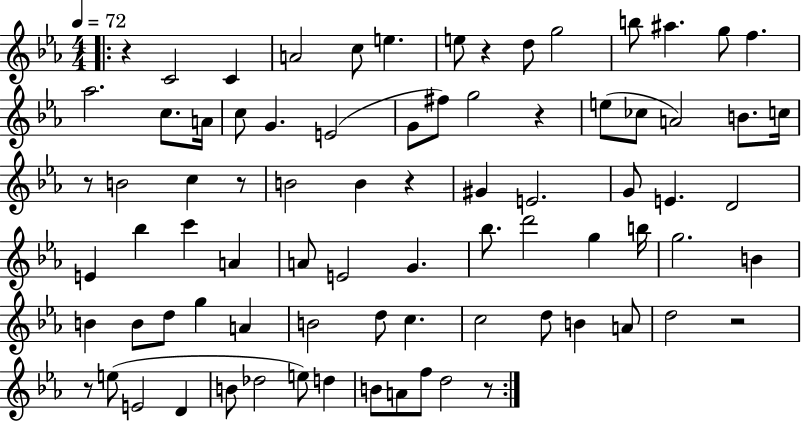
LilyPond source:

{
  \clef treble
  \numericTimeSignature
  \time 4/4
  \key ees \major
  \tempo 4 = 72
  \repeat volta 2 { \bar ".|:" r4 c'2 c'4 | a'2 c''8 e''4. | e''8 r4 d''8 g''2 | b''8 ais''4. g''8 f''4. | \break aes''2. c''8. a'16 | c''8 g'4. e'2( | g'8 fis''8) g''2 r4 | e''8( ces''8 a'2) b'8. c''16 | \break r8 b'2 c''4 r8 | b'2 b'4 r4 | gis'4 e'2. | g'8 e'4. d'2 | \break e'4 bes''4 c'''4 a'4 | a'8 e'2 g'4. | bes''8. d'''2 g''4 b''16 | g''2. b'4 | \break b'4 b'8 d''8 g''4 a'4 | b'2 d''8 c''4. | c''2 d''8 b'4 a'8 | d''2 r2 | \break r8 e''8( e'2 d'4 | b'8 des''2 e''8) d''4 | b'8 a'8 f''8 d''2 r8 | }
}